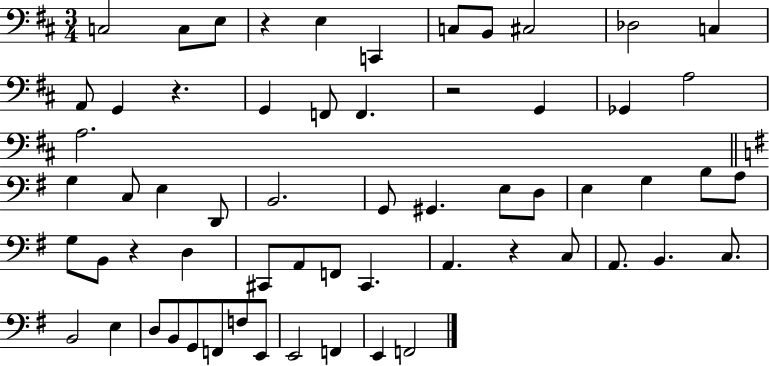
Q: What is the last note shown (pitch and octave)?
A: F2